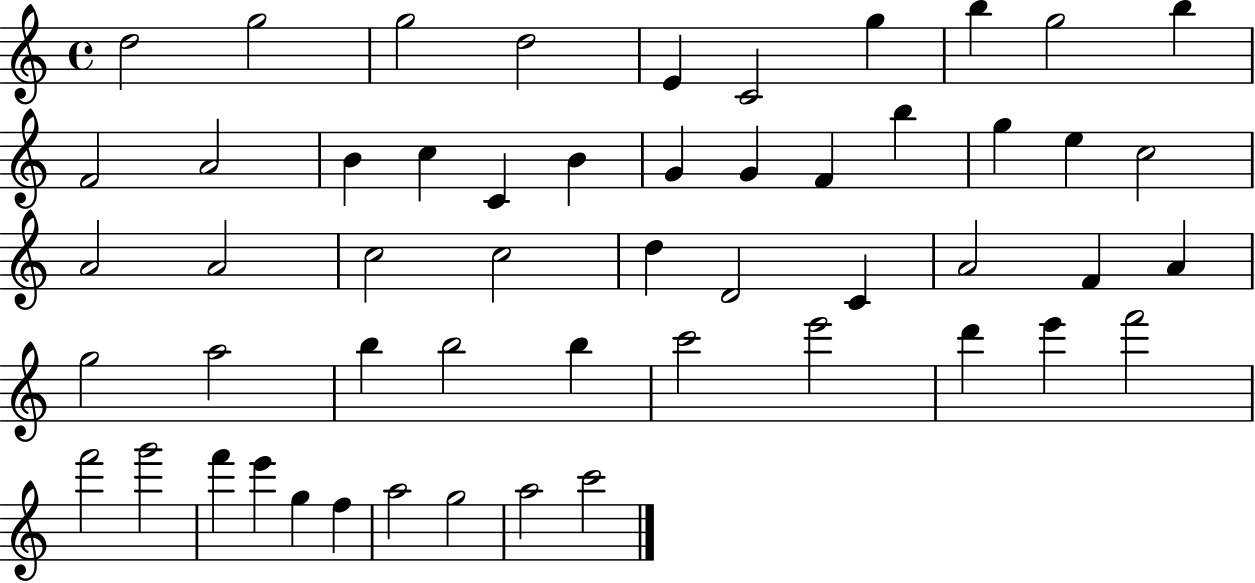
{
  \clef treble
  \time 4/4
  \defaultTimeSignature
  \key c \major
  d''2 g''2 | g''2 d''2 | e'4 c'2 g''4 | b''4 g''2 b''4 | \break f'2 a'2 | b'4 c''4 c'4 b'4 | g'4 g'4 f'4 b''4 | g''4 e''4 c''2 | \break a'2 a'2 | c''2 c''2 | d''4 d'2 c'4 | a'2 f'4 a'4 | \break g''2 a''2 | b''4 b''2 b''4 | c'''2 e'''2 | d'''4 e'''4 f'''2 | \break f'''2 g'''2 | f'''4 e'''4 g''4 f''4 | a''2 g''2 | a''2 c'''2 | \break \bar "|."
}